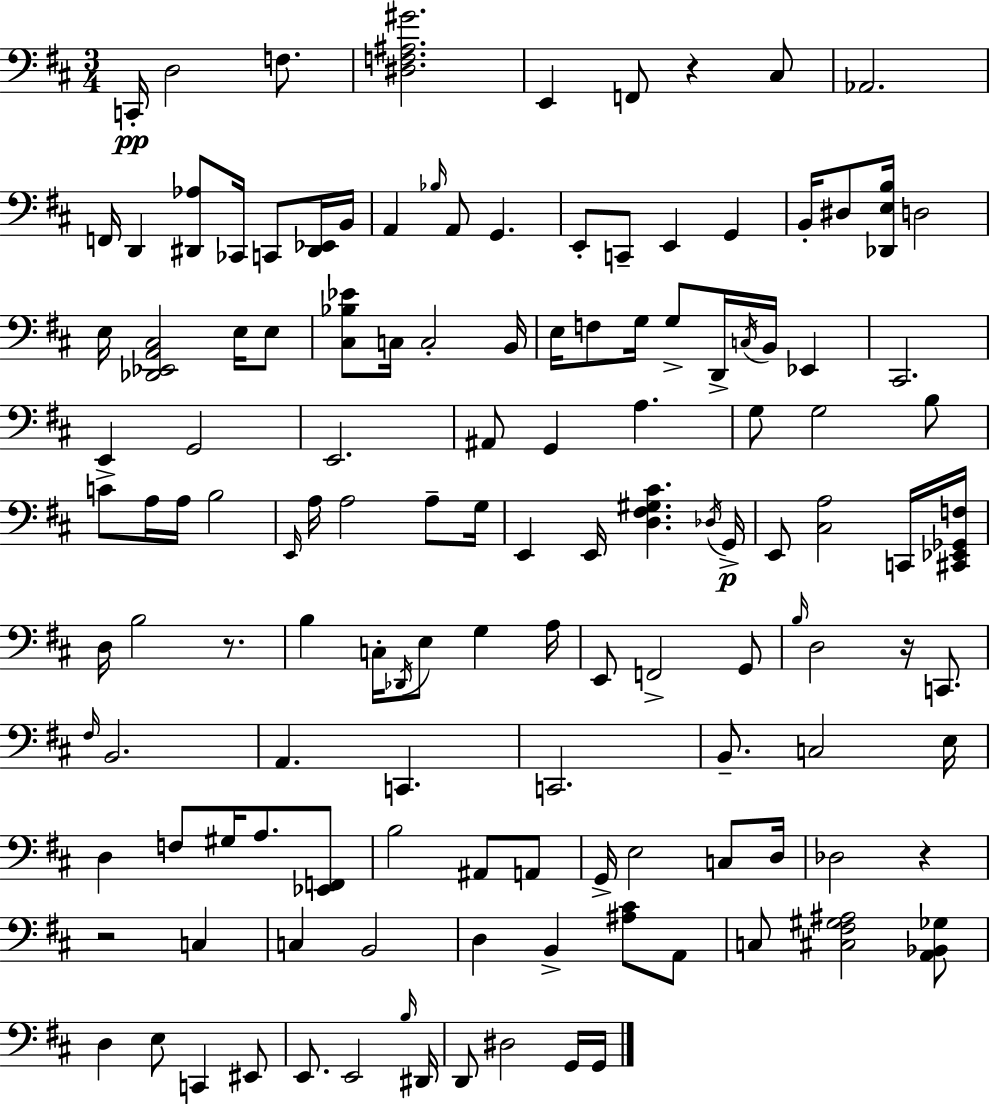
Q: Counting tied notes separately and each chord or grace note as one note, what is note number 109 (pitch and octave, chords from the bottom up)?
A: B2